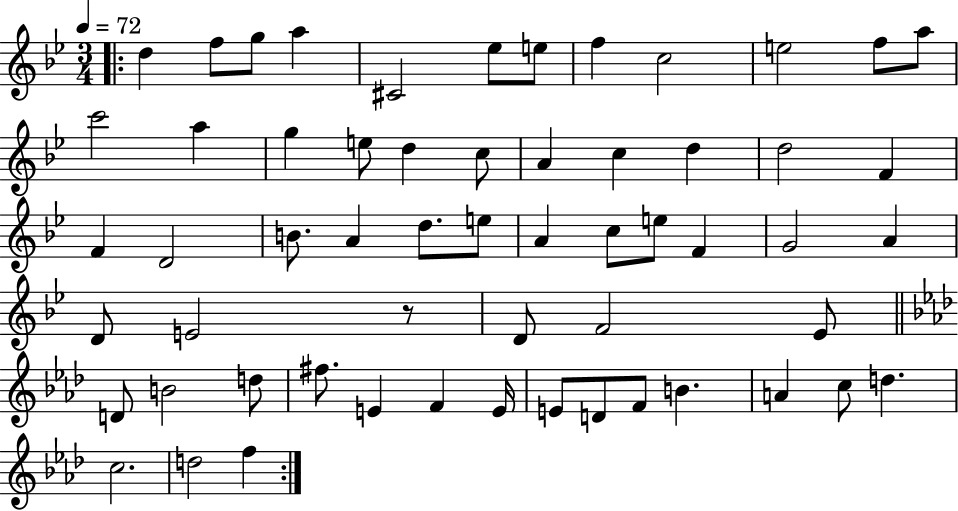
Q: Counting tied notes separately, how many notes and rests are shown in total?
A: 58